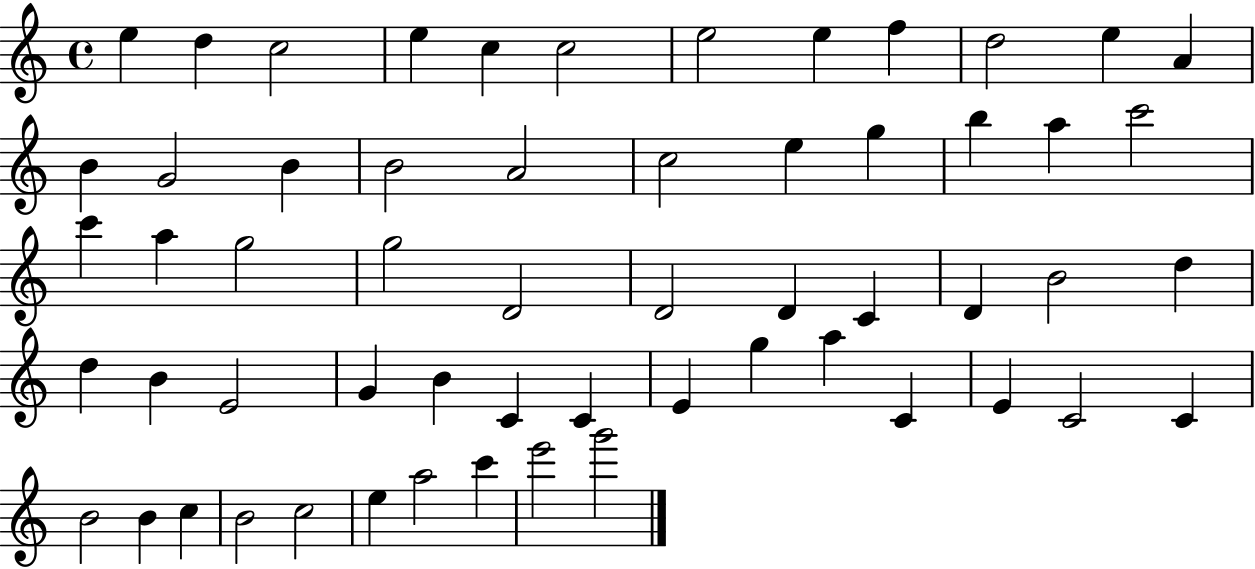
X:1
T:
M:C
L:1/8
K:C
e2 d2 c4 | e2 c2 c4 | e4 e2 f2 | d4 e2 A2 |
B2 G4 B2 | B4 A4 | c4 e2 g2 | b2 a2 c'4 |
c'2 a2 g4 | g4 D4 | D4 D2 C2 | D2 B4 d2 |
d2 B2 E4 | G2 B2 C2 C2 | E2 g2 a2 C2 | E2 C4 C2 |
B4 B2 c2 | B4 c4 | e2 a4 c'2 | e'4 g'4 |]